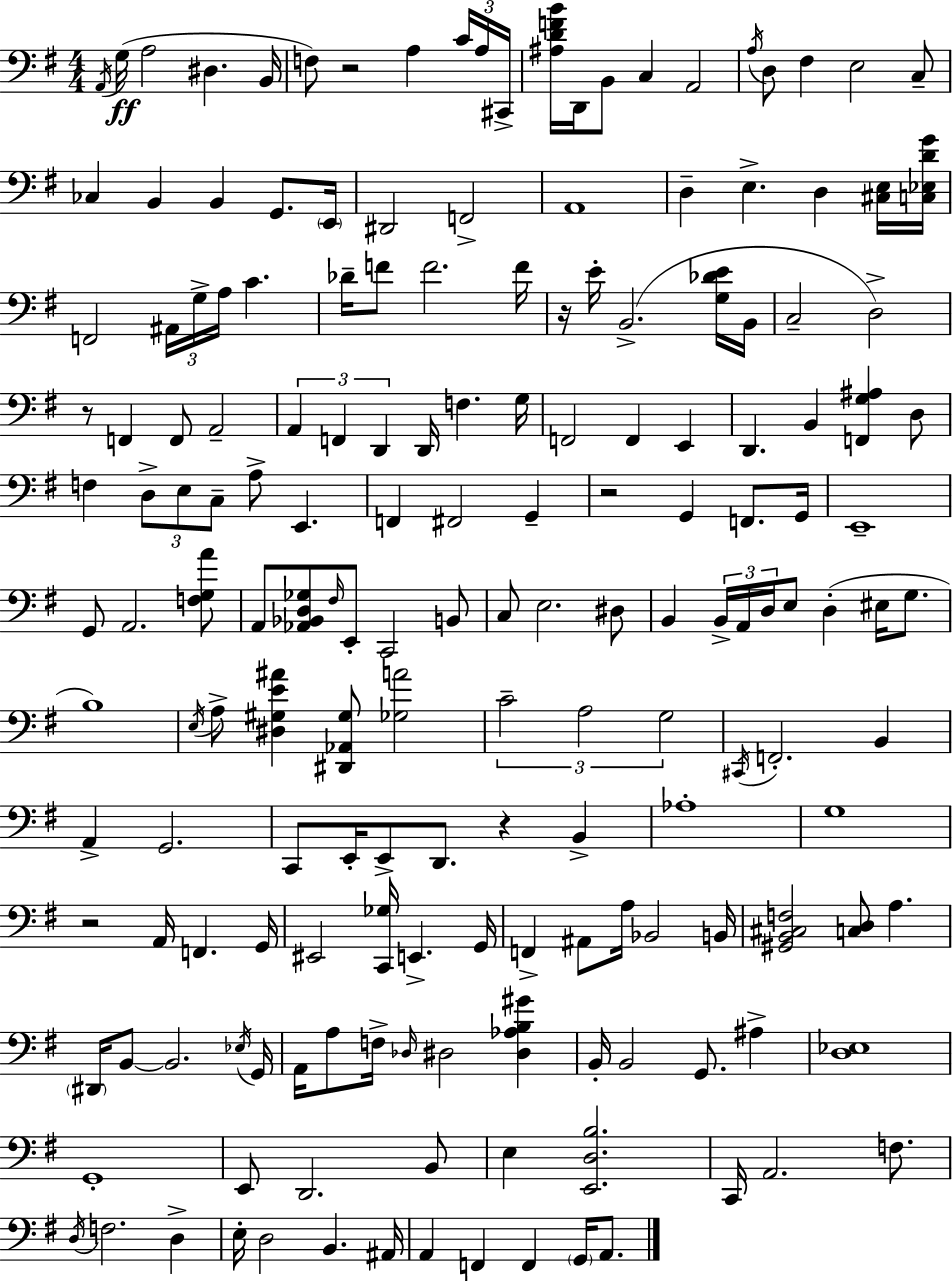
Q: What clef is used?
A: bass